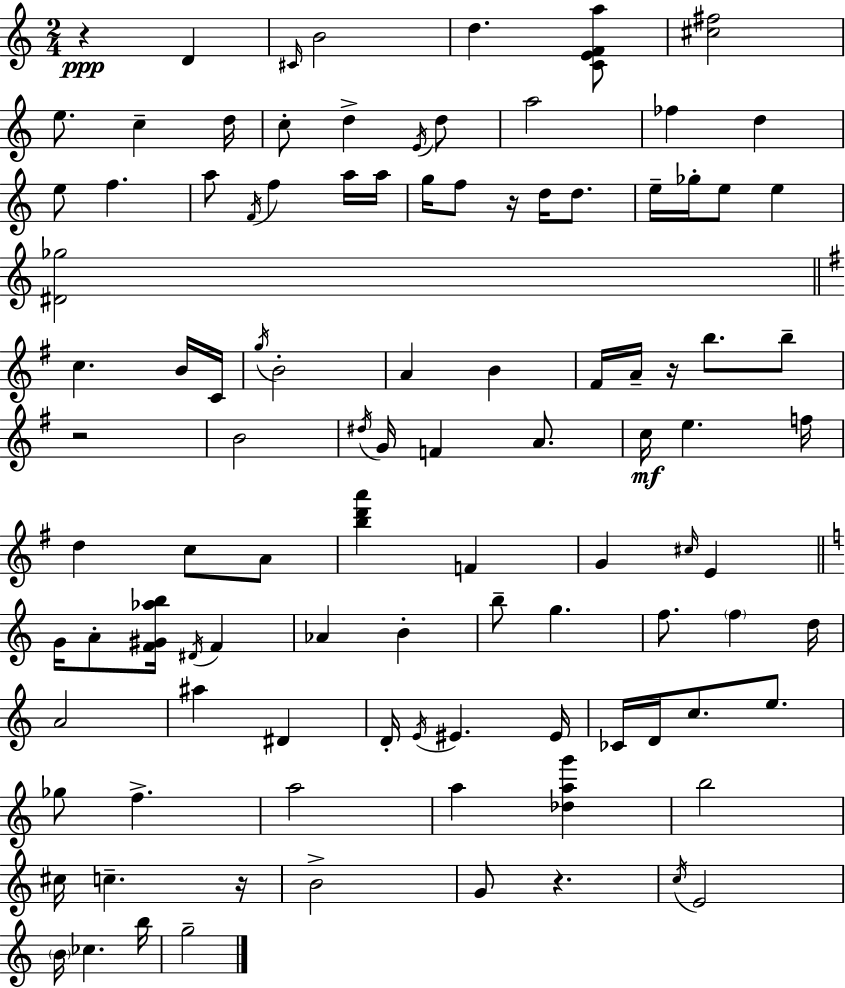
X:1
T:
M:2/4
L:1/8
K:C
!ppp!z2 D2 | {^C/2} B4 | d3 [CEFa] | [^c^f]4 |
e3/2 !tenuto!c2 d/2 | .c !accent!d2 {/E/2} d | a4 | _f2 d2 |
e f3 | a {/F/2} f2 a/2 a/2 | g/2 f z/2 d/2 d3/2 | !tenuto!e/2 ._g/2 e e2 |
[^D_g]4 ||
K:G
c3 B/2 C/2 | {/g/2} .B4 | A2 B2 | F/2 !tenuto!A/2 z/2 b3/2 !tenuto!b |
z4 | B4 | {/^d/2} G/2 =F2 A3/2 | !mf!c/2 e3 =f/2 |
d2 c A | [bd'a']2 =F2 | G2 {^c/2} E2 ||
K:C
G/2 .A [F^G_ab]/2 {/^D/2} F2 | _A2 .B2 | !tenuto!b g3 | f3/2 f2 d/2 |
A4 | ^a2 ^D2 | .D/2 {/E/2} ^E3 ^E/2 | _C/2 D/2 =c3/2 e3/2 |
_g !accent!f3 | a4 | a2 [_dag']2 | b4 |
^c/2 !tenuto!=c3 z/2 | !accent!B4 | G z3 | {/c/2} E4 |
B/2 _c3 b/2 | !tenuto!g4 |]